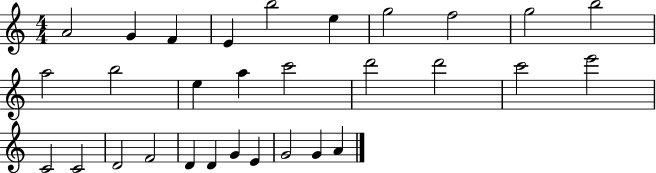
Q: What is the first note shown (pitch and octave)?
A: A4